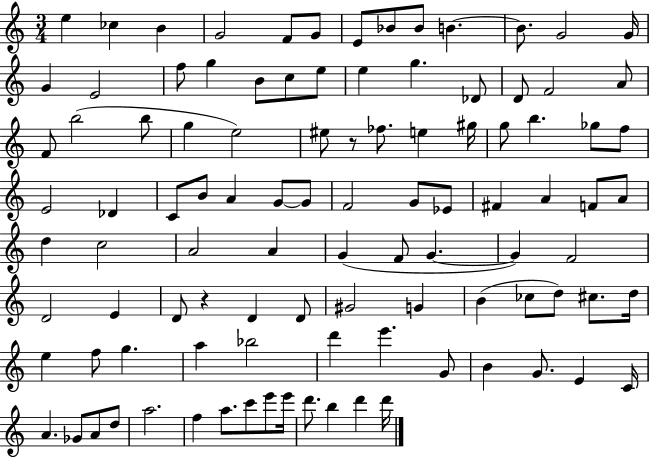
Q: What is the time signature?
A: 3/4